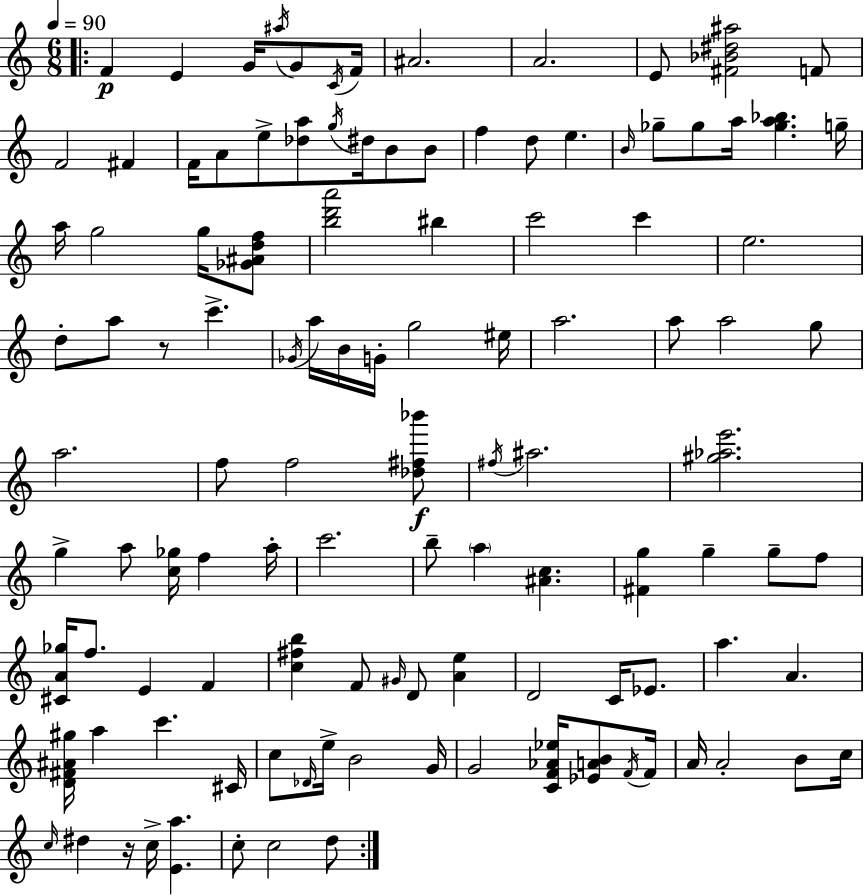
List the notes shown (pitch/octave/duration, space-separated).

F4/q E4/q G4/s {A#5/s} G4/e {C4/s} F4/s A#4/h. A4/h. E4/e [F#4,Bb4,D#5,A#5]/h F4/e F4/h F#4/q F4/s A4/e E5/e [Db5,A5]/e {G5/s} D#5/s B4/e B4/e F5/q D5/e E5/q. {B4/s} Gb5/e Gb5/e A5/s [Gb5,A5,Bb5]/q. G5/s A5/s G5/h G5/s [Gb4,A#4,D5,F5]/e [B5,D6,A6]/h B#5/q C6/h C6/q E5/h. D5/e A5/e R/e C6/q. {Gb4/s} A5/s B4/s G4/s G5/h E#5/s A5/h. A5/e A5/h G5/e A5/h. F5/e F5/h [Db5,F#5,Bb6]/e {F#5/s} A#5/h. [G#5,Ab5,E6]/h. G5/q A5/e [C5,Gb5]/s F5/q A5/s C6/h. B5/e A5/q [A#4,C5]/q. [F#4,G5]/q G5/q G5/e F5/e [C#4,A4,Gb5]/s F5/e. E4/q F4/q [C5,F#5,B5]/q F4/e {G#4/s} D4/e [A4,E5]/q D4/h C4/s Eb4/e. A5/q. A4/q. [D4,F#4,A#4,G#5]/s A5/q C6/q. C#4/s C5/e {Db4/s} E5/s B4/h G4/s G4/h [C4,F4,Ab4,Eb5]/s [Eb4,A4,B4]/e {F4/s} F4/s A4/s A4/h B4/e C5/s {C5/s} D#5/q R/s C5/s [E4,A5]/q. C5/e C5/h D5/e